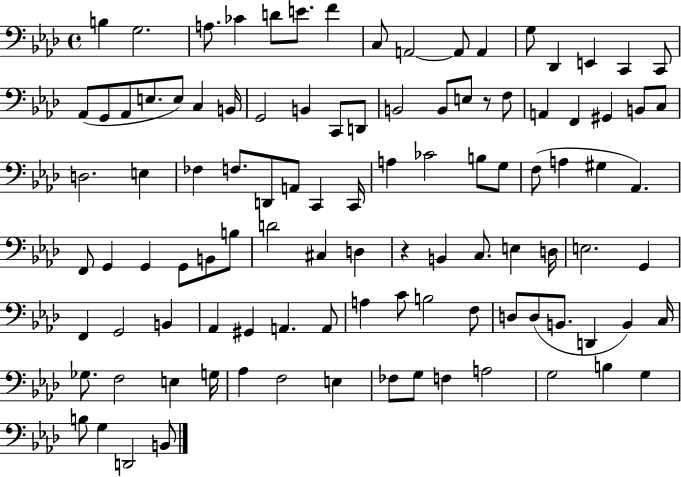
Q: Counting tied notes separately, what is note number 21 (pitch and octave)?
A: E3